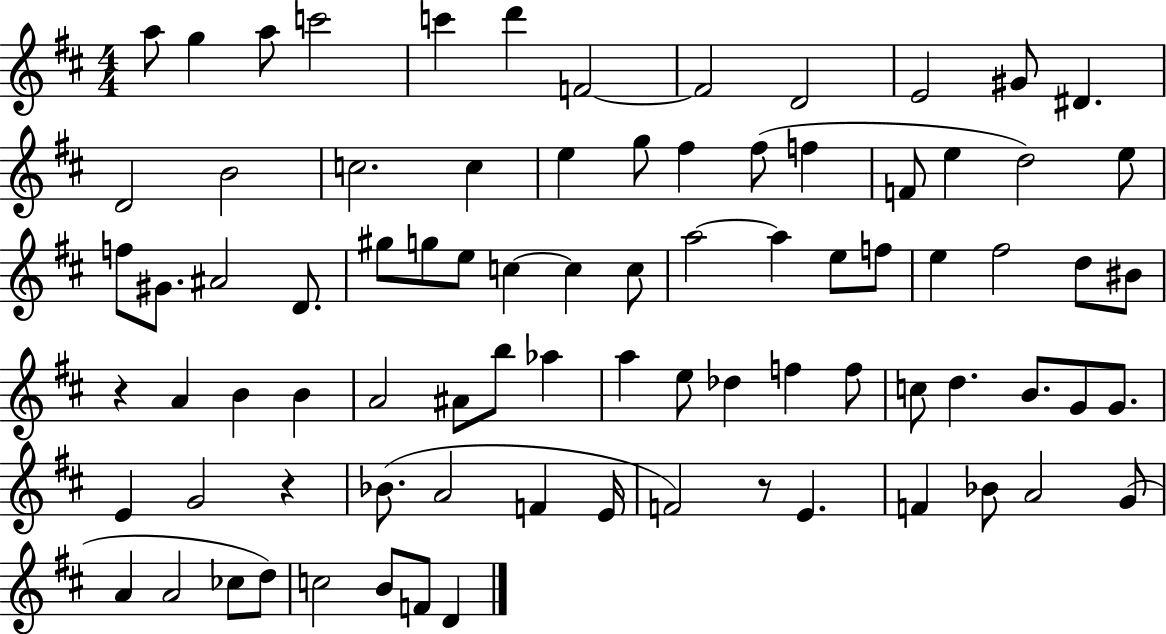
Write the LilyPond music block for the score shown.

{
  \clef treble
  \numericTimeSignature
  \time 4/4
  \key d \major
  a''8 g''4 a''8 c'''2 | c'''4 d'''4 f'2~ | f'2 d'2 | e'2 gis'8 dis'4. | \break d'2 b'2 | c''2. c''4 | e''4 g''8 fis''4 fis''8( f''4 | f'8 e''4 d''2) e''8 | \break f''8 gis'8. ais'2 d'8. | gis''8 g''8 e''8 c''4~ c''4 c''8 | a''2~ a''4 e''8 f''8 | e''4 fis''2 d''8 bis'8 | \break r4 a'4 b'4 b'4 | a'2 ais'8 b''8 aes''4 | a''4 e''8 des''4 f''4 f''8 | c''8 d''4. b'8. g'8 g'8. | \break e'4 g'2 r4 | bes'8.( a'2 f'4 e'16 | f'2) r8 e'4. | f'4 bes'8 a'2 g'8( | \break a'4 a'2 ces''8 d''8) | c''2 b'8 f'8 d'4 | \bar "|."
}